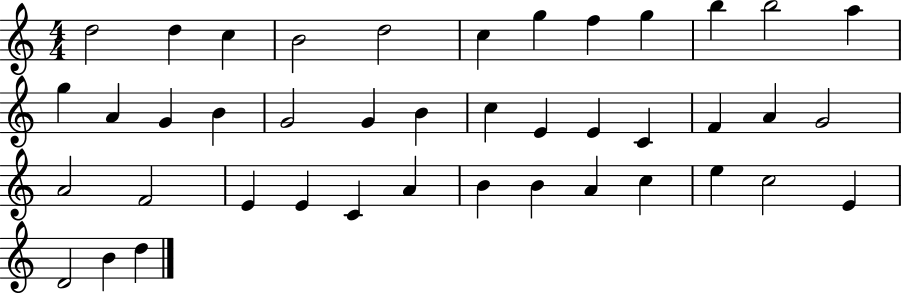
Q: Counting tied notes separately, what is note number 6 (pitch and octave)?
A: C5